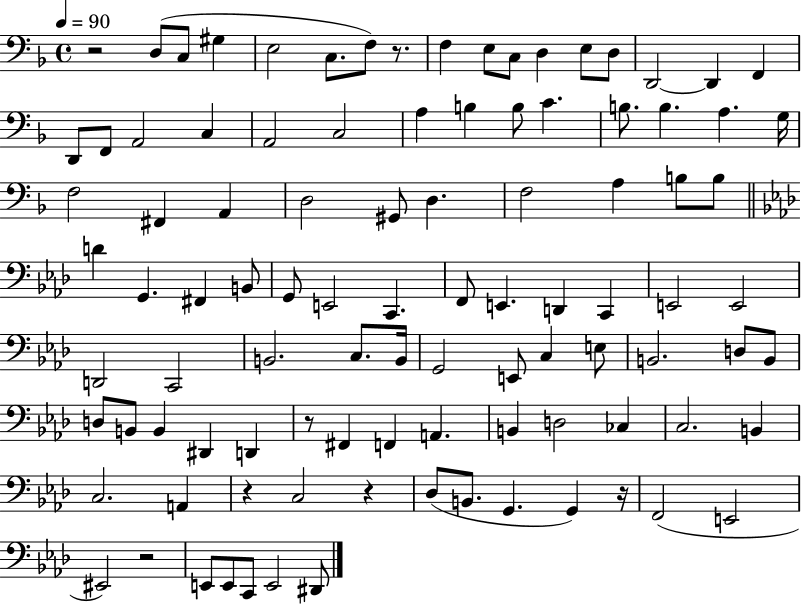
R/h D3/e C3/e G#3/q E3/h C3/e. F3/e R/e. F3/q E3/e C3/e D3/q E3/e D3/e D2/h D2/q F2/q D2/e F2/e A2/h C3/q A2/h C3/h A3/q B3/q B3/e C4/q. B3/e. B3/q. A3/q. G3/s F3/h F#2/q A2/q D3/h G#2/e D3/q. F3/h A3/q B3/e B3/e D4/q G2/q. F#2/q B2/e G2/e E2/h C2/q. F2/e E2/q. D2/q C2/q E2/h E2/h D2/h C2/h B2/h. C3/e. B2/s G2/h E2/e C3/q E3/e B2/h. D3/e B2/e D3/e B2/e B2/q D#2/q D2/q R/e F#2/q F2/q A2/q. B2/q D3/h Cb3/q C3/h. B2/q C3/h. A2/q R/q C3/h R/q Db3/e B2/e. G2/q. G2/q R/s F2/h E2/h E#2/h R/h E2/e E2/e C2/e E2/h D#2/e